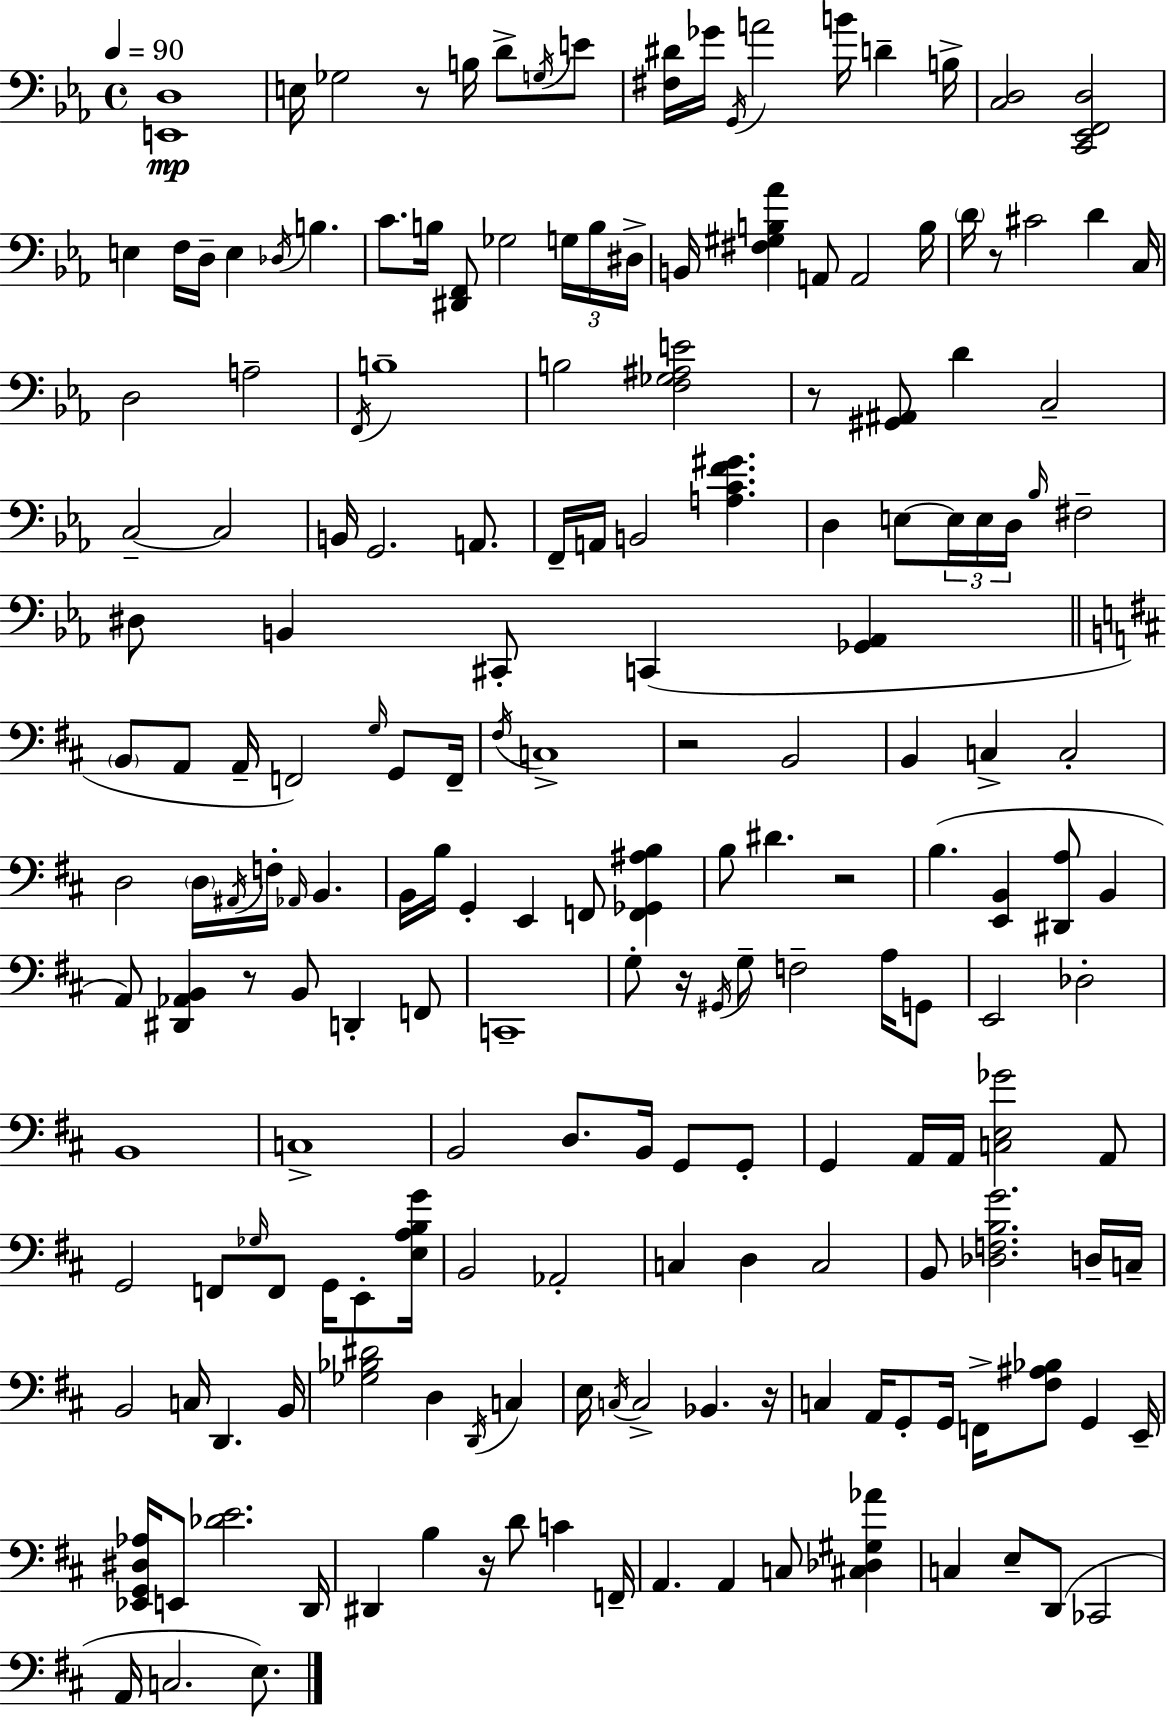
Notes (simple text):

[E2,D3]/w E3/s Gb3/h R/e B3/s D4/e {G3/s} E4/e [F#3,D#4]/s Gb4/s {G2/s} A4/h B4/s D4/q B3/s [C3,D3]/h [C2,Eb2,F2,D3]/h E3/q F3/s D3/s E3/q {Db3/s} B3/q. C4/e. B3/s [D#2,F2]/e Gb3/h 3(G3/s B3/s D#3/s) B2/s [F#3,G#3,B3,Ab4]/q A2/e A2/h B3/s D4/s R/e C#4/h D4/q C3/s D3/h A3/h {F2/s} B3/w B3/h [F3,Gb3,A#3,E4]/h R/e [G#2,A#2]/e D4/q C3/h C3/h C3/h B2/s G2/h. A2/e. F2/s A2/s B2/h [A3,C4,F4,G#4]/q. D3/q E3/e 3(E3/s E3/s D3/s) {Bb3/s} F#3/h D#3/e B2/q C#2/e C2/q [Gb2,Ab2]/q B2/e A2/e A2/s F2/h {G3/s} G2/e F2/s {F#3/s} C3/w R/h B2/h B2/q C3/q C3/h D3/h D3/s {A#2/s} F3/s {Ab2/s} B2/q. B2/s B3/s G2/q E2/q F2/e [F2,Gb2,A#3,B3]/q B3/e D#4/q. R/h B3/q. [E2,B2]/q [D#2,A3]/e B2/q A2/e [D#2,Ab2,B2]/q R/e B2/e D2/q F2/e C2/w G3/e R/s {G#2/s} G3/e F3/h A3/s G2/e E2/h Db3/h B2/w C3/w B2/h D3/e. B2/s G2/e G2/e G2/q A2/s A2/s [C3,E3,Gb4]/h A2/e G2/h F2/e {Gb3/s} F2/e G2/s E2/e [E3,A3,B3,G4]/s B2/h Ab2/h C3/q D3/q C3/h B2/e [Db3,F3,B3,G4]/h. D3/s C3/s B2/h C3/s D2/q. B2/s [Gb3,Bb3,D#4]/h D3/q {D2/s} C3/q E3/s {C3/s} C3/h Bb2/q. R/s C3/q A2/s G2/e G2/s F2/s [F#3,A#3,Bb3]/e G2/q E2/s [Eb2,G2,D#3,Ab3]/s E2/e [Db4,E4]/h. D2/s D#2/q B3/q R/s D4/e C4/q F2/s A2/q. A2/q C3/e [C#3,Db3,G#3,Ab4]/q C3/q E3/e D2/e Cb2/h A2/s C3/h. E3/e.